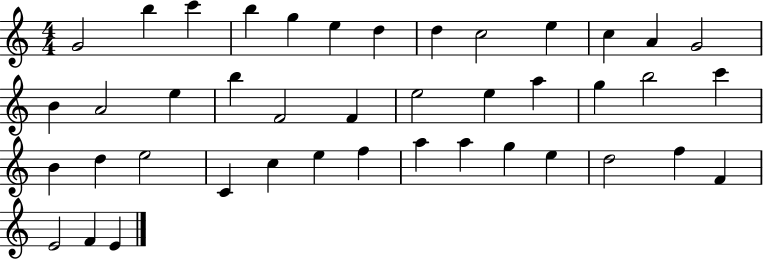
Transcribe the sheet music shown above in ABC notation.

X:1
T:
M:4/4
L:1/8
K:C
G4 b2 c'2 | b2 g2 e2 d2 | d2 c4 e2 | c2 A2 G4 |
B2 A4 e2 | b2 F4 F2 | e4 e2 a2 | g2 b4 c'2 |
B2 d2 e4 | C2 c2 e2 f2 | a2 a2 g2 e2 | d4 f2 F2 |
E4 F2 E2 |]